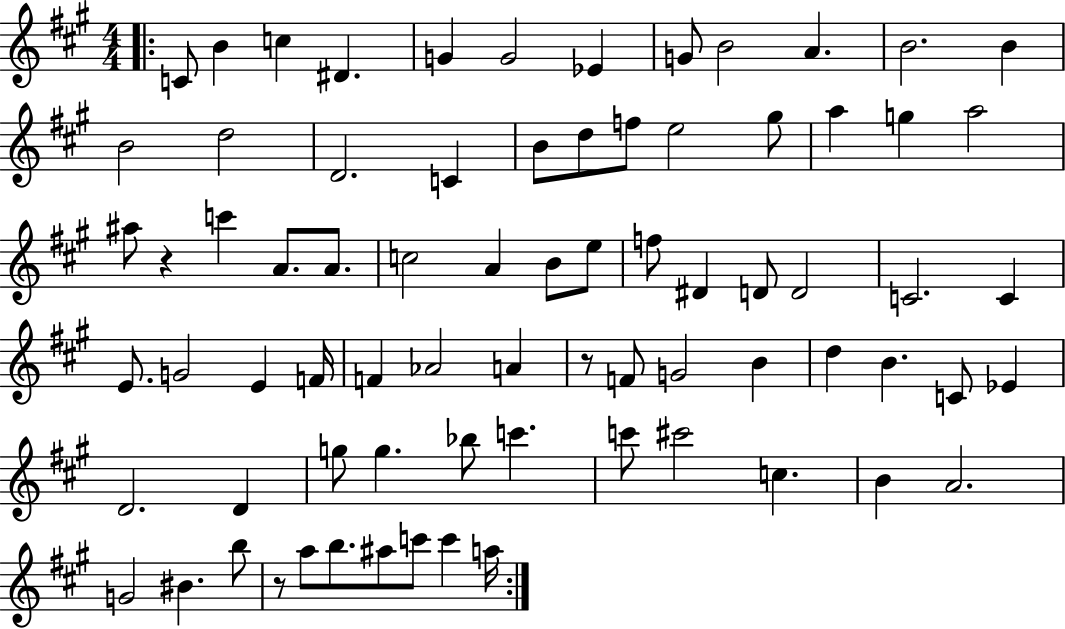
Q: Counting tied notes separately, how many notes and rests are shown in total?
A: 75